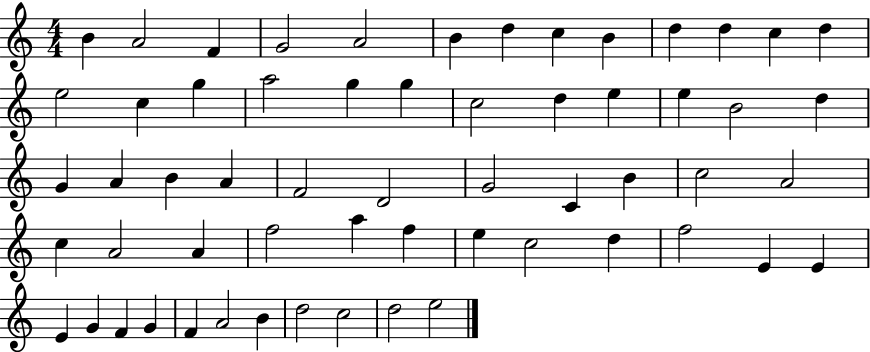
{
  \clef treble
  \numericTimeSignature
  \time 4/4
  \key c \major
  b'4 a'2 f'4 | g'2 a'2 | b'4 d''4 c''4 b'4 | d''4 d''4 c''4 d''4 | \break e''2 c''4 g''4 | a''2 g''4 g''4 | c''2 d''4 e''4 | e''4 b'2 d''4 | \break g'4 a'4 b'4 a'4 | f'2 d'2 | g'2 c'4 b'4 | c''2 a'2 | \break c''4 a'2 a'4 | f''2 a''4 f''4 | e''4 c''2 d''4 | f''2 e'4 e'4 | \break e'4 g'4 f'4 g'4 | f'4 a'2 b'4 | d''2 c''2 | d''2 e''2 | \break \bar "|."
}